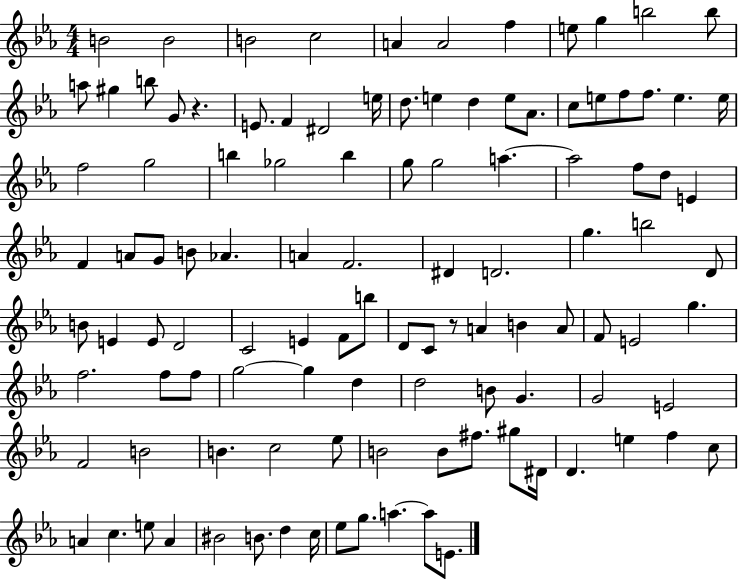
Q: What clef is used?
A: treble